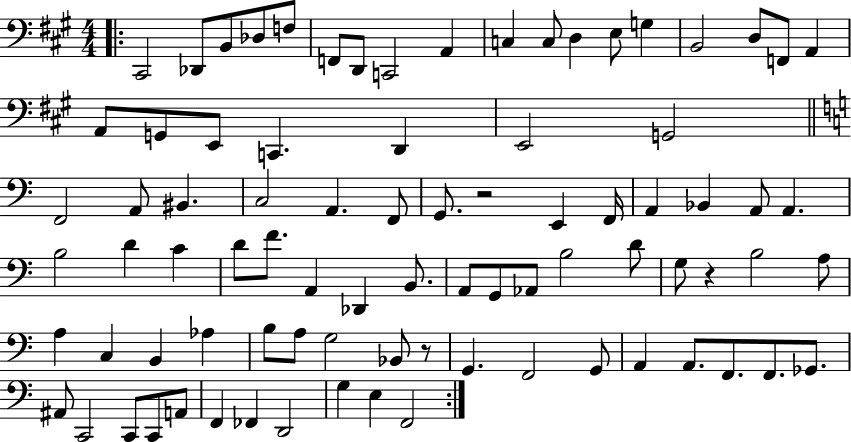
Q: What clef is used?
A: bass